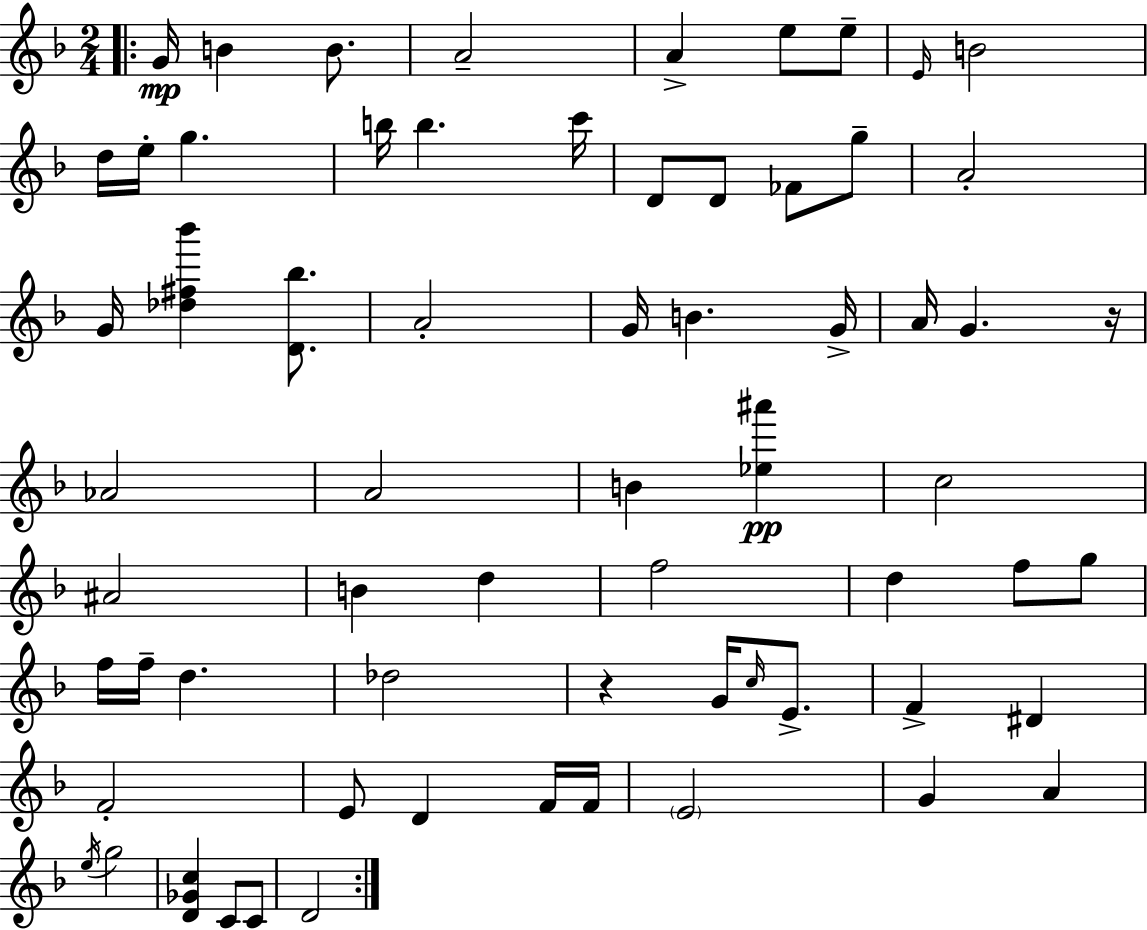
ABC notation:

X:1
T:
M:2/4
L:1/8
K:F
|: !mp!G/2 =B2 =B3/2 | !tenuto!A4 | !accent!A2 e !tenuto!e | {E/2} =B4 |
d/2 .e/2 g3 | =b/2 =b3 c'/2 | D D _F !tenuto!g | .A4 |
G/2 [_d^fb']2 [=Db]3/2 | .A4 | G/2 =B3 !accent!G/2 | A/2 G3 z/2 |
_A4 | A4 | =B2 !pp![_e^a']2 | c4 |
^A4 | =B2 d2 | f4 | d2 f g |
f/2 !tenuto!f/2 d3 | _d4 | z2 G/2 {c/2} !accent!E3/2 | !accent!F2 ^D2 |
.F4 | E D2 F/2 F/2 | E4 | G2 A2 |
{/e/2} g4 | [D_Gc]2 C C | D4 :|